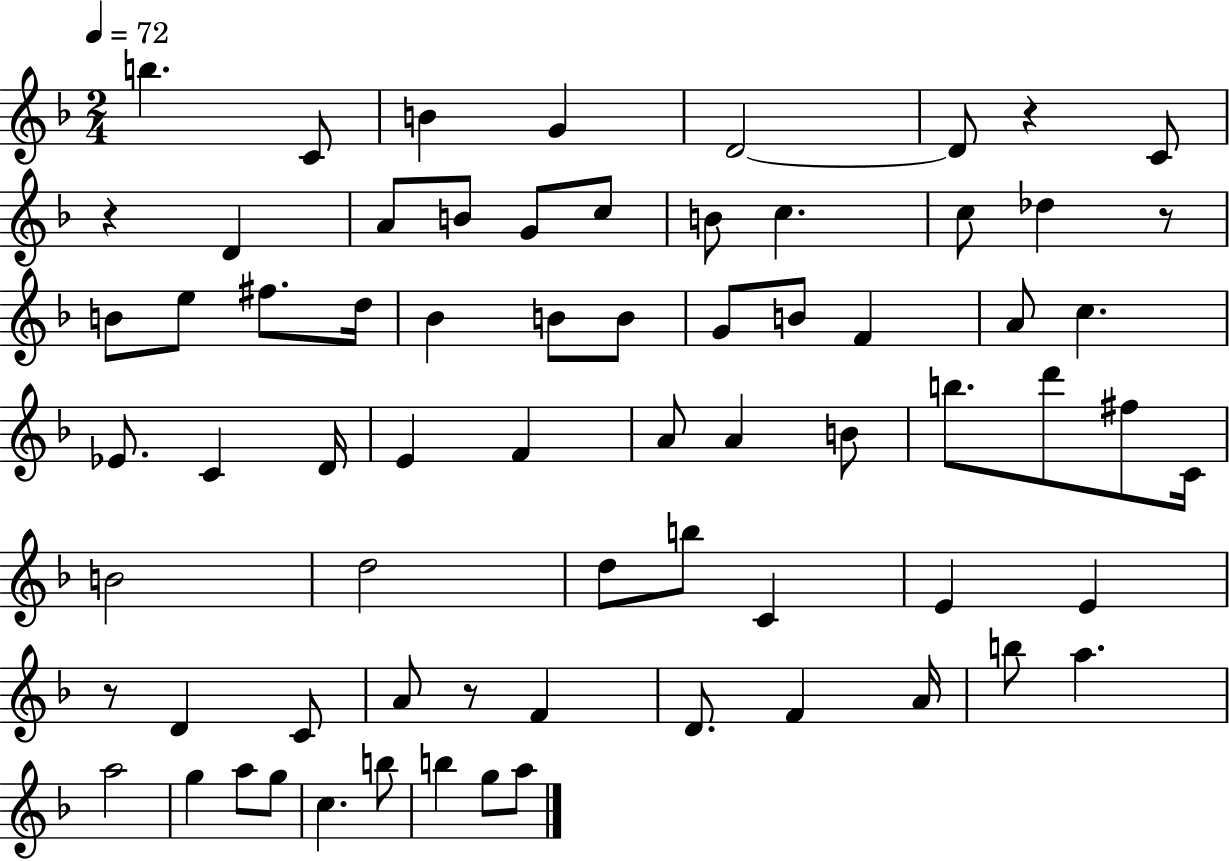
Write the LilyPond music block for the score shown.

{
  \clef treble
  \numericTimeSignature
  \time 2/4
  \key f \major
  \tempo 4 = 72
  b''4. c'8 | b'4 g'4 | d'2~ | d'8 r4 c'8 | \break r4 d'4 | a'8 b'8 g'8 c''8 | b'8 c''4. | c''8 des''4 r8 | \break b'8 e''8 fis''8. d''16 | bes'4 b'8 b'8 | g'8 b'8 f'4 | a'8 c''4. | \break ees'8. c'4 d'16 | e'4 f'4 | a'8 a'4 b'8 | b''8. d'''8 fis''8 c'16 | \break b'2 | d''2 | d''8 b''8 c'4 | e'4 e'4 | \break r8 d'4 c'8 | a'8 r8 f'4 | d'8. f'4 a'16 | b''8 a''4. | \break a''2 | g''4 a''8 g''8 | c''4. b''8 | b''4 g''8 a''8 | \break \bar "|."
}